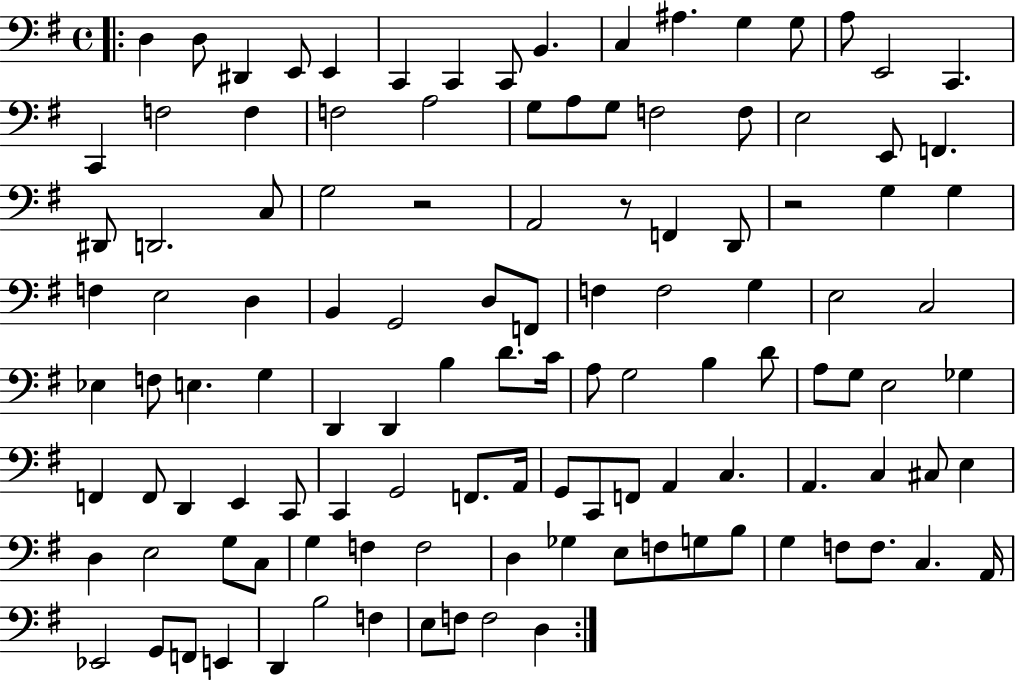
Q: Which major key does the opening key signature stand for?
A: G major